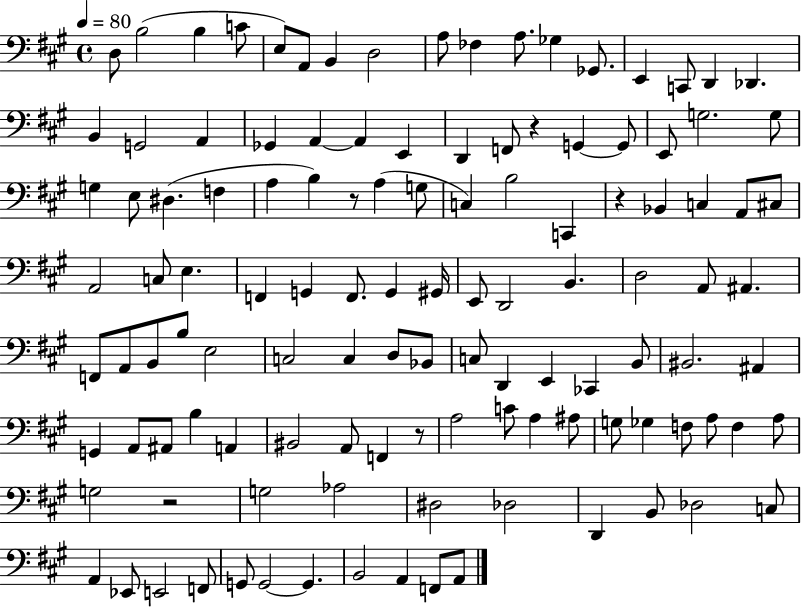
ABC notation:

X:1
T:
M:C
L:1/8
Q:1/4=80
K:A clef=bass
D, (B,4 B,2 =C | E,) A,, B,,2 D,4 | A, _F,2 A,3/2 _G,2 _G,,3/2 | E,,2 =C,, D,,2 _D,,3 |
B,,2 =G,,4 A,,2 | _G,,2 A,,2- A,,2 E,,2 | D,,2 =F,, z2 =G,,2- =G,, | E,, =G,6 =G, |
=G,2 E, (^D,3 =F,2 | A,2 B,2) z (A,2 =G, | =C,2) B,4 =C,,2 | z2 _B,,2 =C,2 A,, ^C, |
A,,4 =C, E,3 | =F,,2 =G,,2 =F,,3/2 =G,,2 ^G,,/2 | E,, D,,4 B,,3 | D,4 A,, ^A,,3 |
=F,, A,, B,, B, E,4 | =C,4 =C,2 D, _B,, | =C, D,,2 E,,2 _C,,2 B,, | ^B,,6 ^A,,2 |
=G,,2 A,, ^A,, B,2 =A,,2 | ^B,,4 A,, =F,,2 z | A,4 =C A,2 ^A, | =G, _G,2 =F, A, =F,2 A, |
=G,4 z4 | =G,4 _A,4 | ^D,4 _D,4 | D,,2 B,, _D,4 =C, |
A,,2 _E,, =E,,4 =F,, | =G,, =G,,4- =G,,3 | B,,4 A,,2 =F,, A,, |]